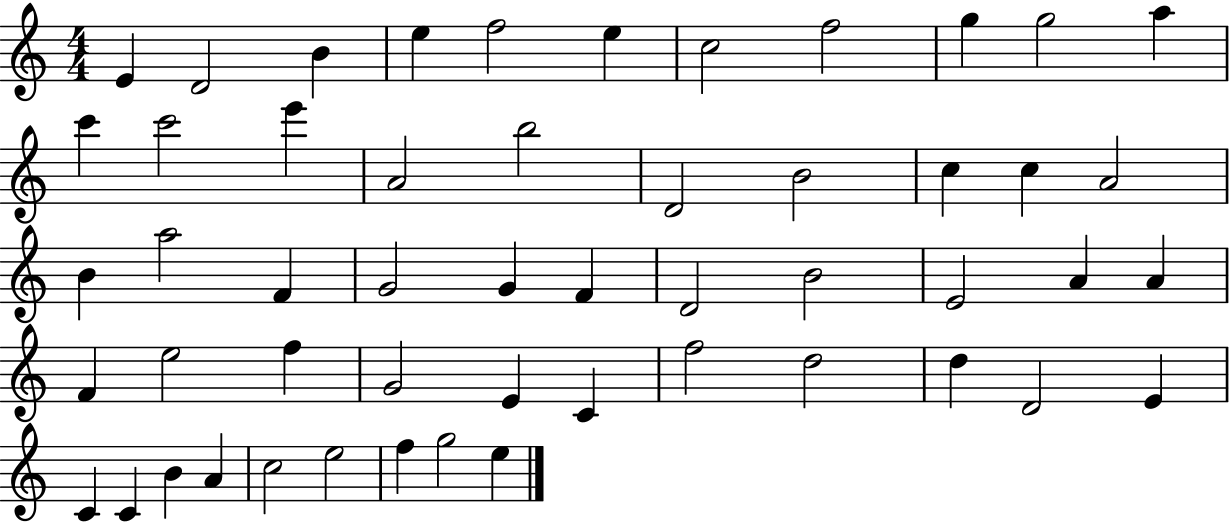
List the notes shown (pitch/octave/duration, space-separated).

E4/q D4/h B4/q E5/q F5/h E5/q C5/h F5/h G5/q G5/h A5/q C6/q C6/h E6/q A4/h B5/h D4/h B4/h C5/q C5/q A4/h B4/q A5/h F4/q G4/h G4/q F4/q D4/h B4/h E4/h A4/q A4/q F4/q E5/h F5/q G4/h E4/q C4/q F5/h D5/h D5/q D4/h E4/q C4/q C4/q B4/q A4/q C5/h E5/h F5/q G5/h E5/q